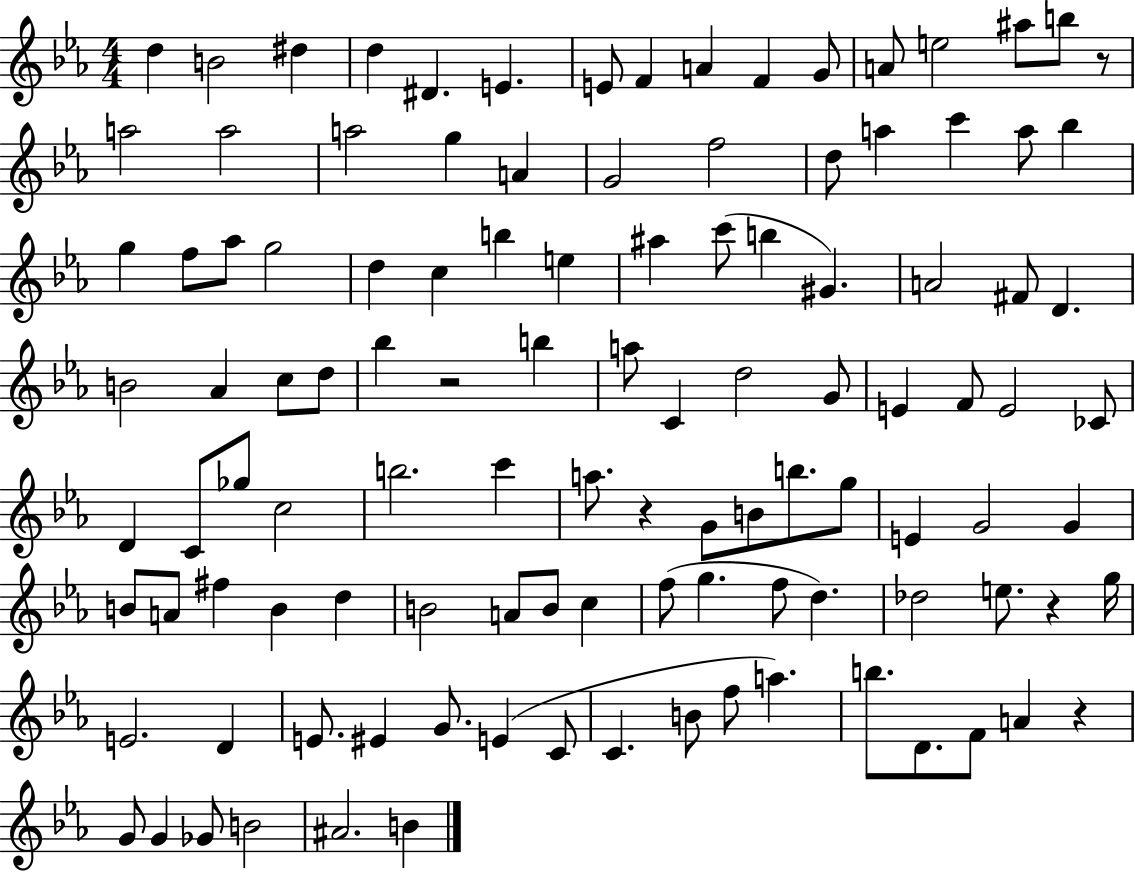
{
  \clef treble
  \numericTimeSignature
  \time 4/4
  \key ees \major
  d''4 b'2 dis''4 | d''4 dis'4. e'4. | e'8 f'4 a'4 f'4 g'8 | a'8 e''2 ais''8 b''8 r8 | \break a''2 a''2 | a''2 g''4 a'4 | g'2 f''2 | d''8 a''4 c'''4 a''8 bes''4 | \break g''4 f''8 aes''8 g''2 | d''4 c''4 b''4 e''4 | ais''4 c'''8( b''4 gis'4.) | a'2 fis'8 d'4. | \break b'2 aes'4 c''8 d''8 | bes''4 r2 b''4 | a''8 c'4 d''2 g'8 | e'4 f'8 e'2 ces'8 | \break d'4 c'8 ges''8 c''2 | b''2. c'''4 | a''8. r4 g'8 b'8 b''8. g''8 | e'4 g'2 g'4 | \break b'8 a'8 fis''4 b'4 d''4 | b'2 a'8 b'8 c''4 | f''8( g''4. f''8 d''4.) | des''2 e''8. r4 g''16 | \break e'2. d'4 | e'8. eis'4 g'8. e'4( c'8 | c'4. b'8 f''8 a''4.) | b''8. d'8. f'8 a'4 r4 | \break g'8 g'4 ges'8 b'2 | ais'2. b'4 | \bar "|."
}